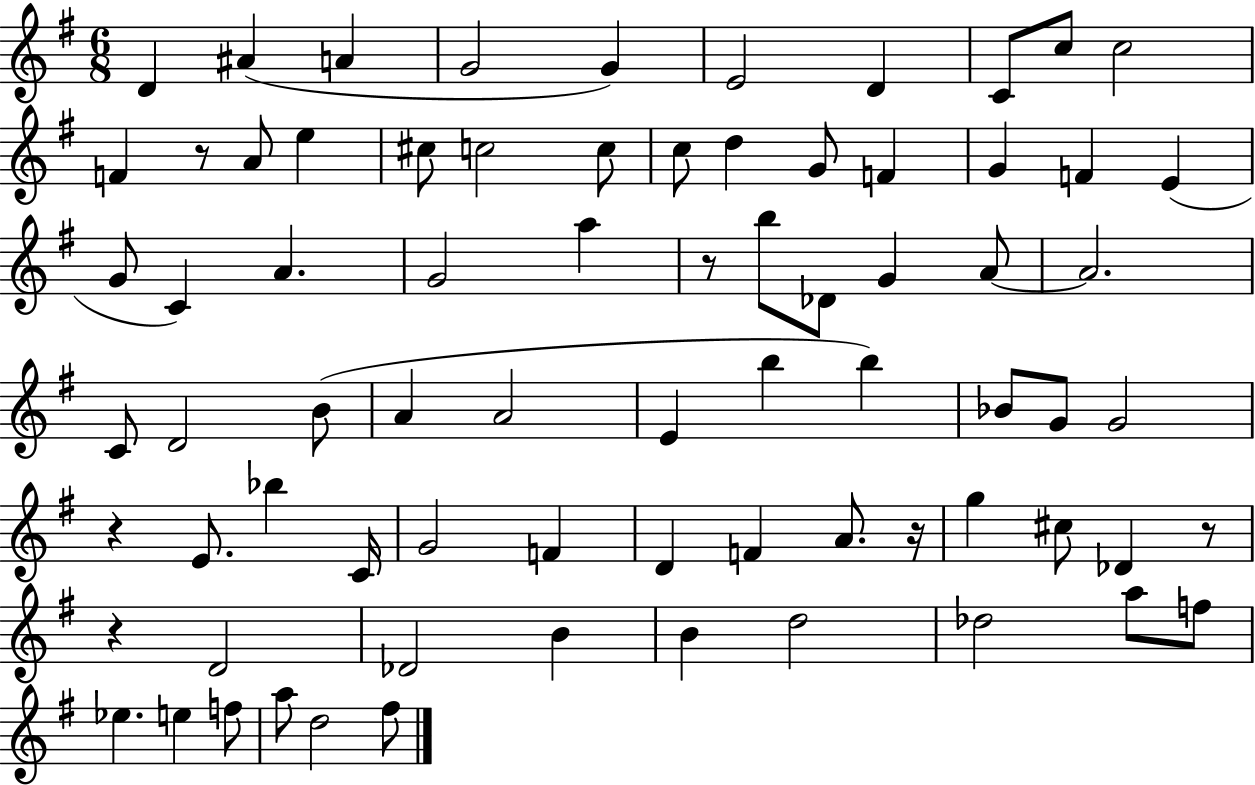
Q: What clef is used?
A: treble